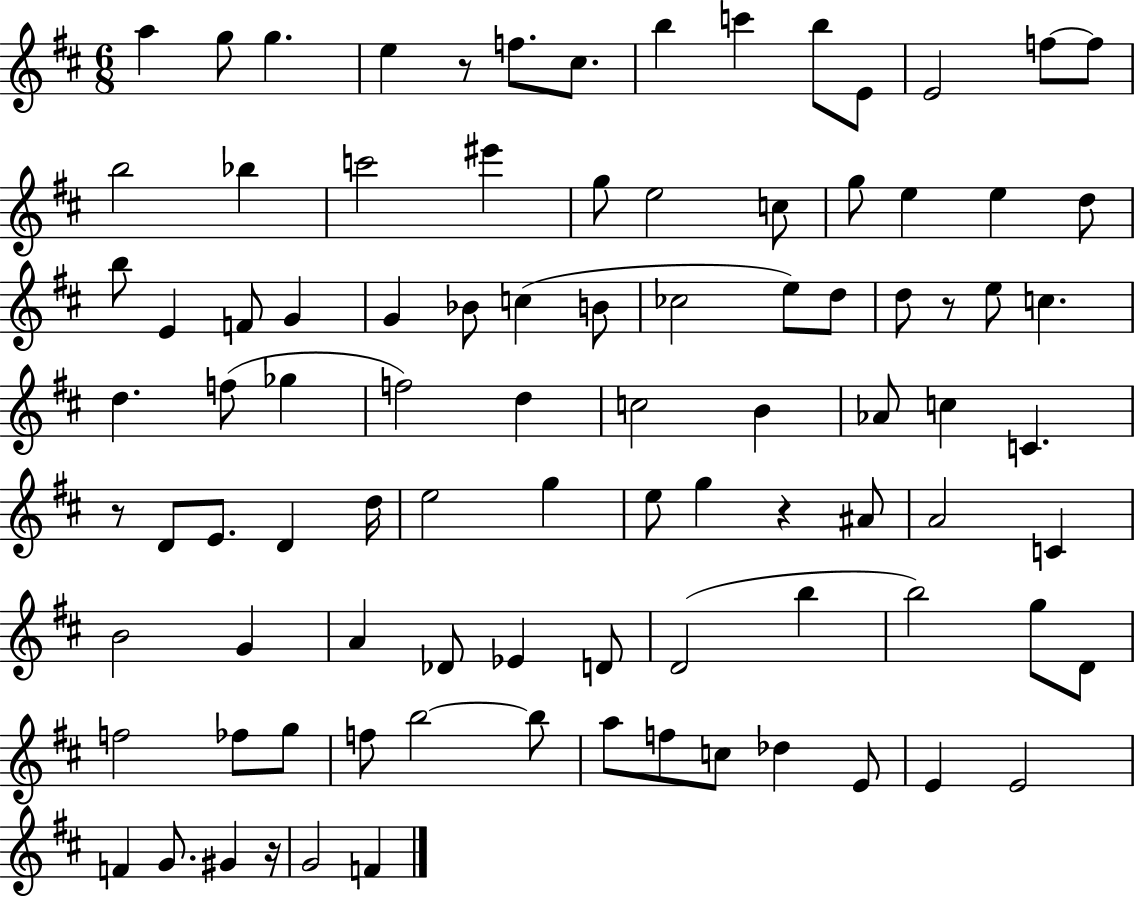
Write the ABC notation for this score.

X:1
T:
M:6/8
L:1/8
K:D
a2 g g3 | e2 z =f3/2 c3/2 | b2 =c'2 b E | E4 =f- =f |
b4 _b2 | =c'4 ^e'2 | g e4 =c | g e2 e2 d |
b E2 =F G2 | G2 _B (=c2 =B | _c4 e) d | d z e =c3 |
d3 (=f _g2 | =f4) d2 | =c4 B2 | _A =c2 =C3 |
z D E3/2 D2 d/2 | e4 g2 | e g2 z2 ^A | A4 =C2 |
B4 G2 | A2 _D _E2 =D | (D4 b2 | b4) g D |
=f4 _f g | =f b4- b | a =f =c _d2 E | E2 E4 |
=F2 G3/2 ^G2 z/2 | G4 =F2 |]